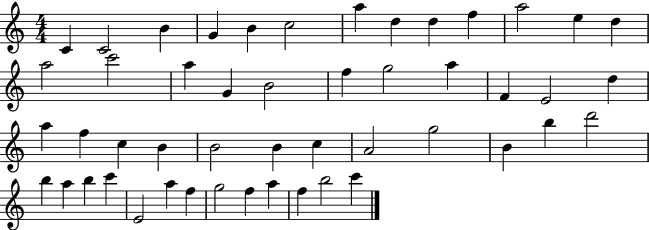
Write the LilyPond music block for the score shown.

{
  \clef treble
  \numericTimeSignature
  \time 4/4
  \key c \major
  c'4 c'2 b'4 | g'4 b'4 c''2 | a''4 d''4 d''4 f''4 | a''2 e''4 d''4 | \break a''2 c'''2 | a''4 g'4 b'2 | f''4 g''2 a''4 | f'4 e'2 d''4 | \break a''4 f''4 c''4 b'4 | b'2 b'4 c''4 | a'2 g''2 | b'4 b''4 d'''2 | \break b''4 a''4 b''4 c'''4 | e'2 a''4 f''4 | g''2 f''4 a''4 | f''4 b''2 c'''4 | \break \bar "|."
}